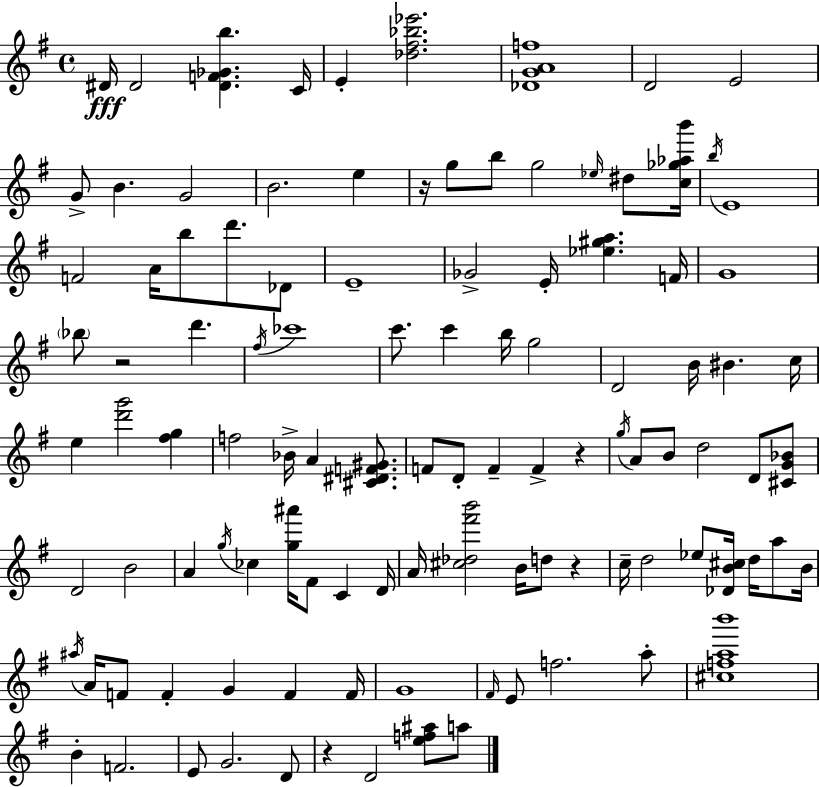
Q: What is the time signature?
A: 4/4